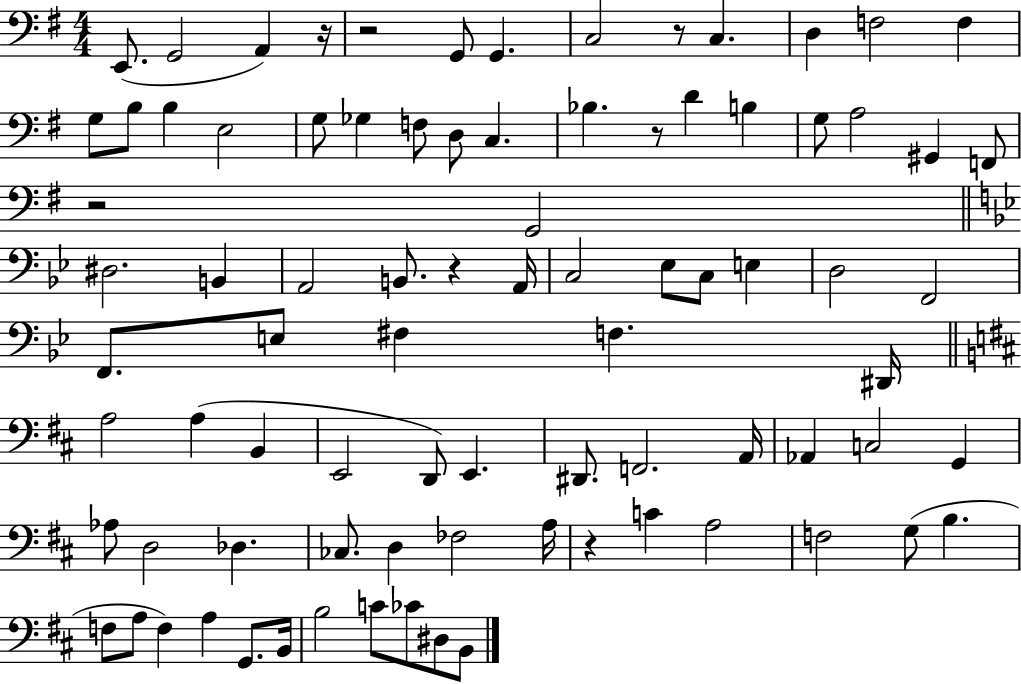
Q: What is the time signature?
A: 4/4